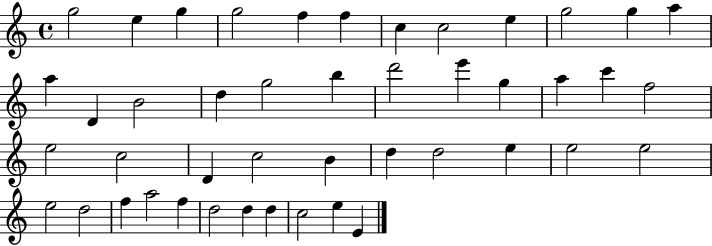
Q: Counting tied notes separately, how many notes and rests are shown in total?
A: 45